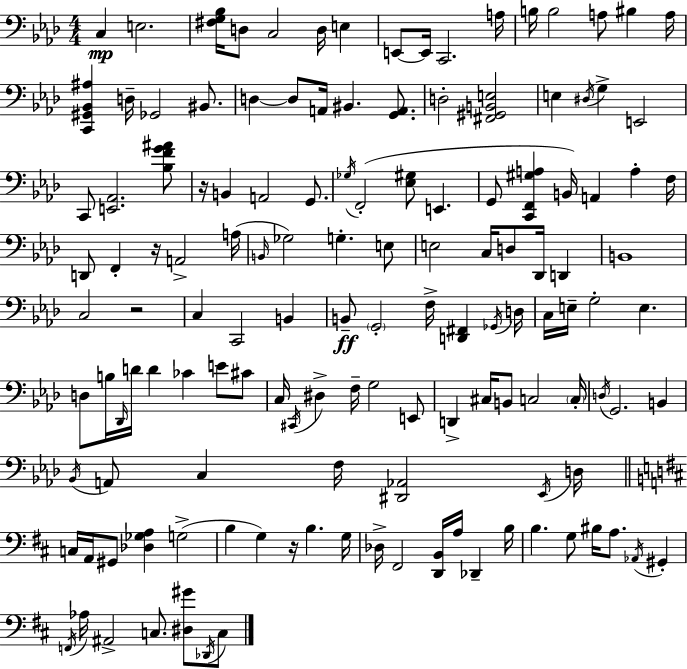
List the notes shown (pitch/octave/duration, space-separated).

C3/q E3/h. [F#3,G3,Bb3]/s D3/e C3/h D3/s E3/q E2/e E2/s C2/h. A3/s B3/s B3/h A3/e B#3/q A3/s [C2,G#2,Bb2,A#3]/q D3/s Gb2/h B#2/e. D3/q D3/e A2/s B#2/q. [G2,A2]/e. D3/h [F#2,G#2,B2,E3]/h E3/q {D#3/s} G3/q E2/h C2/e [E2,Ab2]/h. [Bb3,F4,G4,A#4]/e R/s B2/q A2/h G2/e. {Gb3/s} F2/h [Eb3,G#3]/e E2/q. G2/e [C2,F2,G#3,A3]/q B2/s A2/q A3/q F3/s D2/e F2/q R/s A2/h A3/s {B2/s} Gb3/h G3/q. E3/e E3/h C3/s D3/e Db2/s D2/q B2/w C3/h R/h C3/q C2/h B2/q B2/e G2/h F3/s [D2,F#2]/q {Gb2/s} D3/s C3/s E3/s G3/h E3/q. D3/e B3/s {Db2/s} D4/s D4/q Cb4/q E4/e C#4/e C3/s {C#2/s} D#3/q F3/s G3/h E2/e D2/q C#3/s B2/e C3/h C3/s {D3/s} G2/h. B2/q {Bb2/s} A2/e C3/q F3/s [D#2,Ab2]/h {Eb2/s} D3/s C3/s A2/s G#2/e [Db3,Gb3,A3]/q G3/h B3/q G3/q R/s B3/q. G3/s Db3/s F#2/h [D2,B2]/s A3/s Db2/q B3/s B3/q. G3/e B#3/s A3/e. {Ab2/s} G#2/q {F2/s} Ab3/s A#2/h C3/e. [D#3,G#4]/e {Db2/s} C3/e